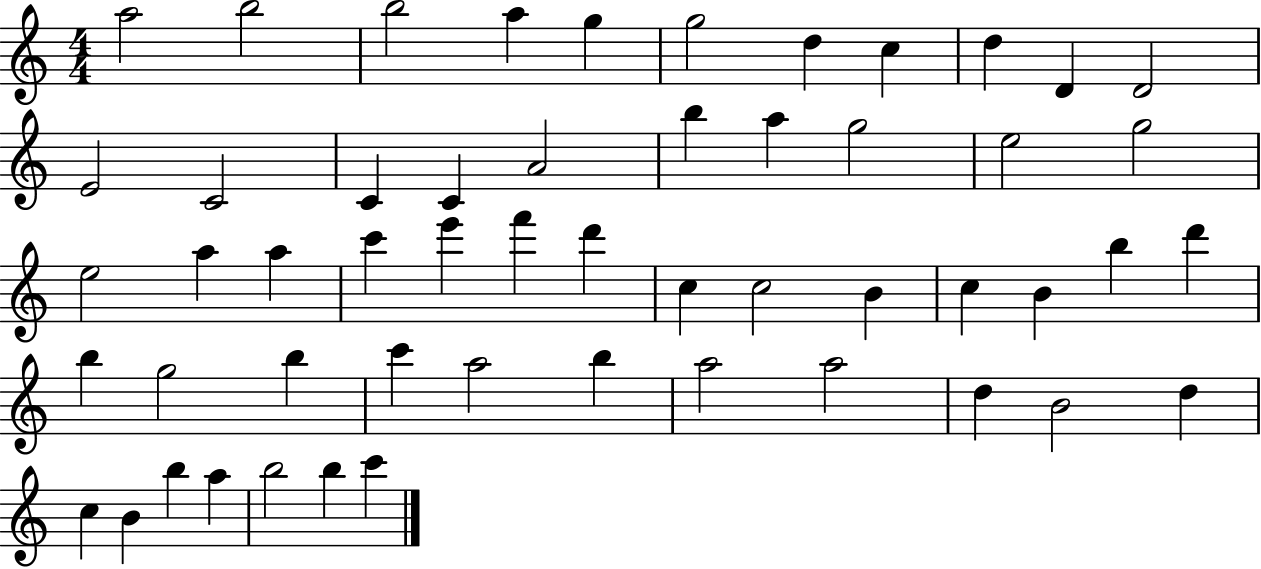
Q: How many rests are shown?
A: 0